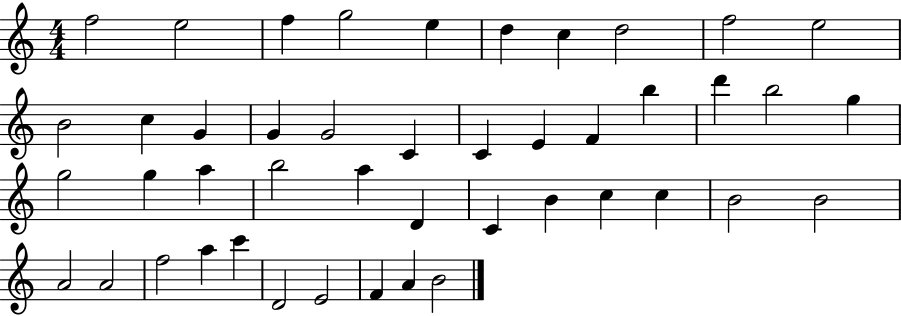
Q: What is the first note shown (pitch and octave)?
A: F5